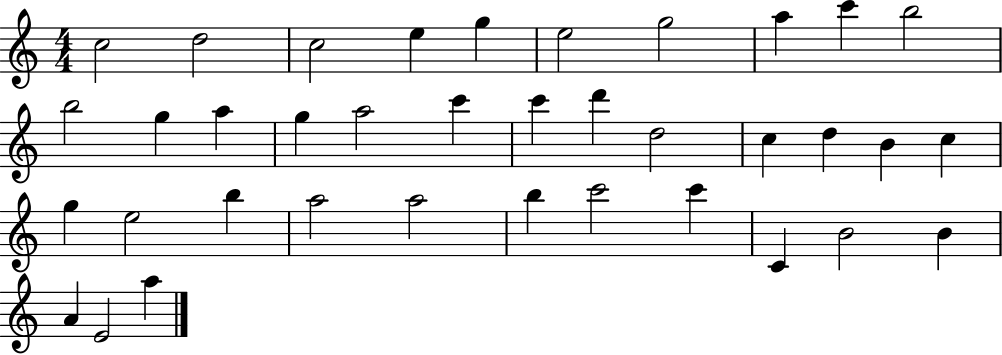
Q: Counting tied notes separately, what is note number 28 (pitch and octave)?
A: A5